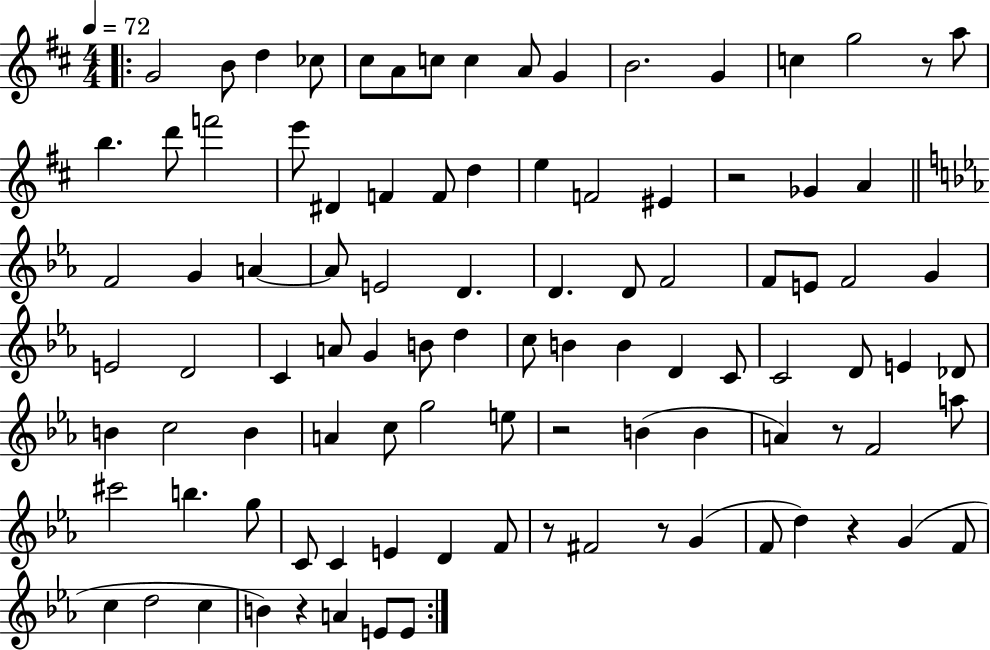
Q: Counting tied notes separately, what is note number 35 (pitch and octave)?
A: D4